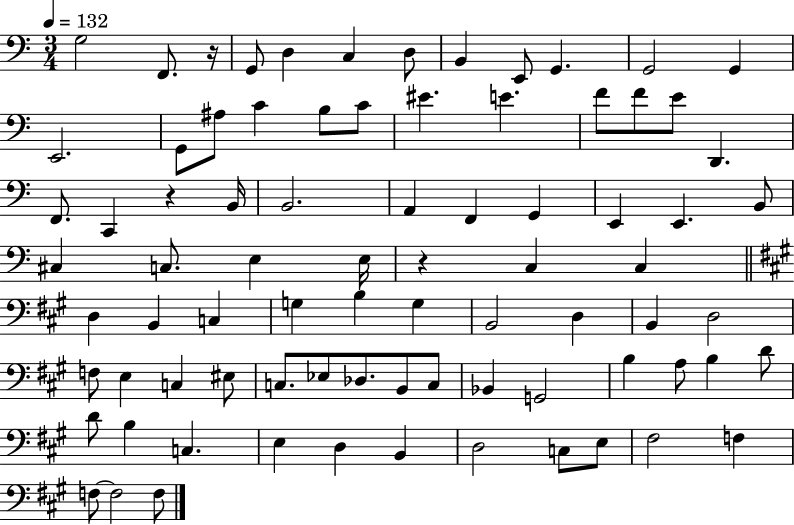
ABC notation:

X:1
T:
M:3/4
L:1/8
Q:1/4=132
K:C clef=bass
G,4 F,,3/2 z/2 | G,, D,2 C,2 D, | B,,2 E,, G,,3 | G,,4 G,,2 |
E,,6 | G,, ^A, C2 B, C | ^E3 =E3 | F F E D,,3 |
F,,3/2 C,,2 z2 B,,/2 | B,,6 | A,,2 F,,2 G,,2 | E,,2 E,,3 B,, |
^C,2 =C,3/2 E,2 E,/2 | z2 C,2 C,2 ||
K:A clef=bass
D,2 B,,2 =C,2 | =G,2 B,2 =G,2 | B,,4 D,2 | B,,2 D,4 |
=F, E,2 =C,2 ^E, | =C,3/2 _E, _D,3/2 B,, =C, | _B,,2 =G,,4 | B,2 A, B,2 D |
D B,2 =C,3 | E,2 D,2 B,,2 | D,4 =C, E, | F,4 =F,2 |
=F,- =F,4 =F, |]